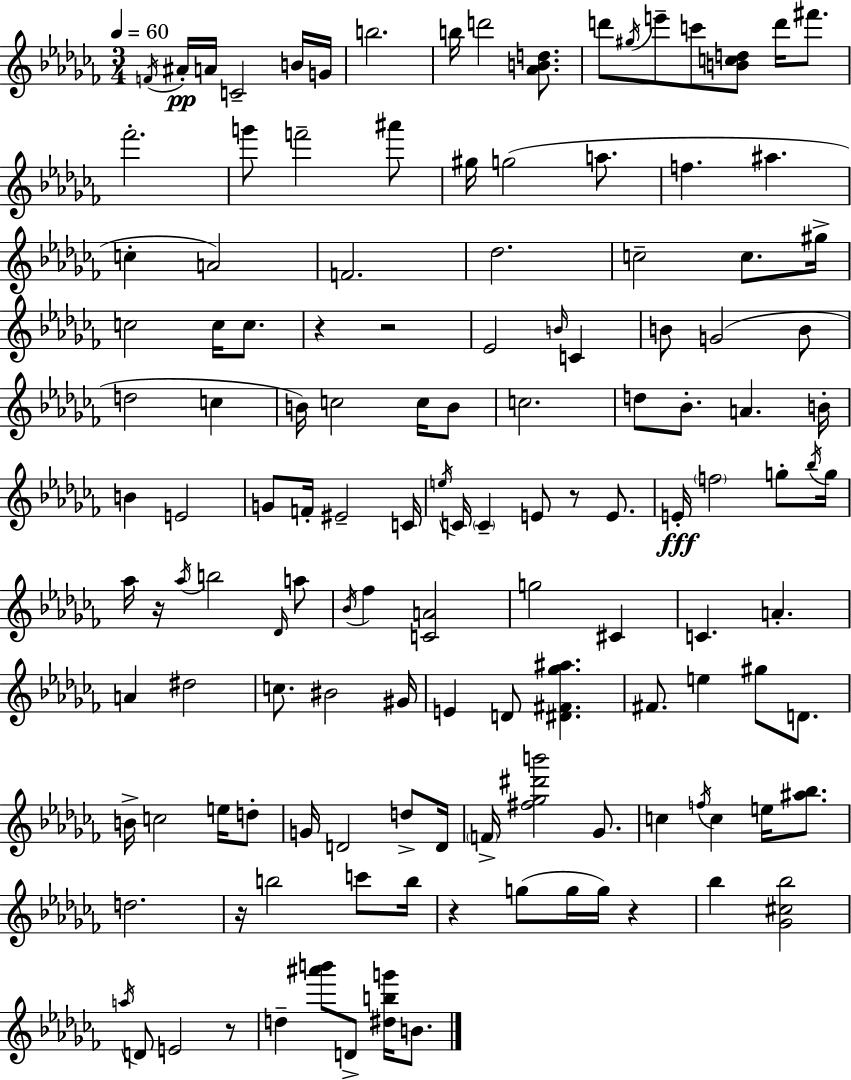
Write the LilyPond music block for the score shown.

{
  \clef treble
  \numericTimeSignature
  \time 3/4
  \key aes \minor
  \tempo 4 = 60
  \acciaccatura { f'16 }\pp ais'16-. a'16 c'2-- b'16 g'16 | b''2. | b''16 d'''2 <aes' b' d''>8. | d'''8 \acciaccatura { gis''16 } e'''8-- c'''8 <b' c'' d''>8 d'''16 fis'''8. | \break fes'''2.-. | g'''8 f'''2-- ais'''8 | gis''16 g''2( a''8. | f''4. ais''4. | \break c''4-. a'2) | f'2. | des''2. | c''2-- c''8. gis''16-> | \break c''2 c''16 c''8. | r4 r2 | ees'2 \grace { b'16 } c'4 | b'8 g'2( b'8 | \break d''2 c''4 | b'16) c''2 c''16 b'8 | c''2. | d''8 bes'8.-. a'4. b'16-. | \break b'4 e'2 | g'8 f'16-. eis'2-- c'16 | \acciaccatura { e''16 } c'16 \parenthesize c'4-- e'8 r8 e'8. | e'16-.\fff \parenthesize f''2 g''8-. \acciaccatura { bes''16 } g''16 | \break aes''16 r16 \acciaccatura { aes''16 } b''2 \grace { des'16 } a''8 | \acciaccatura { bes'16 } fes''4 <c' a'>2 | g''2 cis'4 | c'4. a'4.-. | \break a'4 dis''2 | c''8. bis'2 gis'16 | e'4 d'8 <dis' fis' ges'' ais''>4. | fis'8. e''4 gis''8 d'8. | \break b'16-> c''2 e''16 d''8-. | g'16 d'2 d''8-> d'16 | \parenthesize f'16-> <fis'' ges'' dis''' b'''>2 ges'8. | c''4 \acciaccatura { f''16 } c''4 e''16 <ais'' bes''>8. | \break d''2. | r16 b''2 c'''8 b''16 | r4 g''8( g''16 g''16) r4 | bes''4 <ges' cis'' bes''>2 | \break \acciaccatura { a''16 } d'8 e'2 r8 | d''4-- <ais''' b'''>8 d'8-> <dis'' b'' g'''>16 b'8. | \bar "|."
}